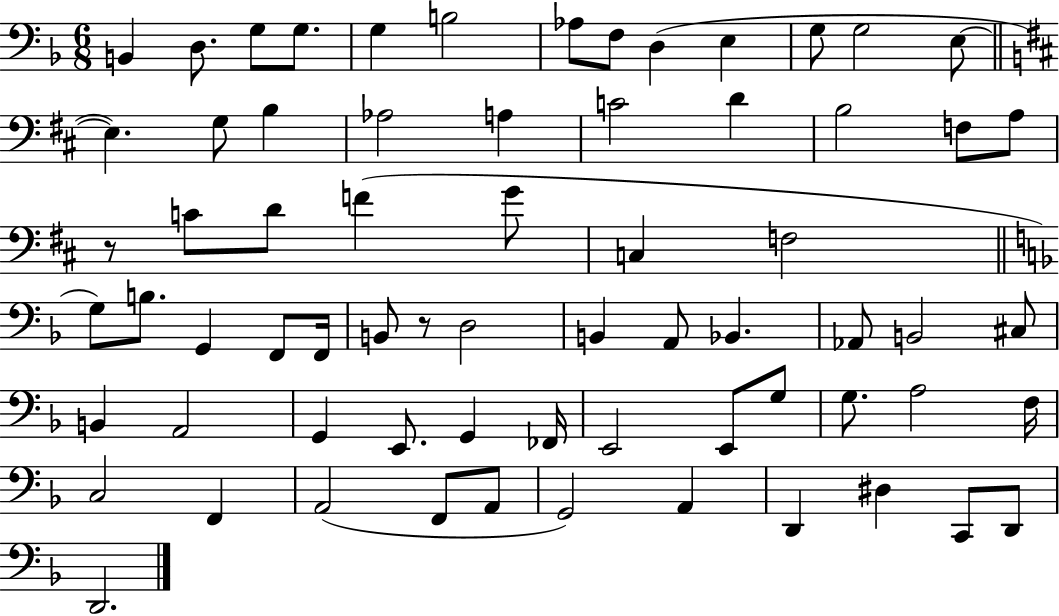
{
  \clef bass
  \numericTimeSignature
  \time 6/8
  \key f \major
  b,4 d8. g8 g8. | g4 b2 | aes8 f8 d4( e4 | g8 g2 e8~ | \break \bar "||" \break \key d \major e4.) g8 b4 | aes2 a4 | c'2 d'4 | b2 f8 a8 | \break r8 c'8 d'8 f'4( g'8 | c4 f2 | \bar "||" \break \key d \minor g8) b8. g,4 f,8 f,16 | b,8 r8 d2 | b,4 a,8 bes,4. | aes,8 b,2 cis8 | \break b,4 a,2 | g,4 e,8. g,4 fes,16 | e,2 e,8 g8 | g8. a2 f16 | \break c2 f,4 | a,2( f,8 a,8 | g,2) a,4 | d,4 dis4 c,8 d,8 | \break d,2. | \bar "|."
}